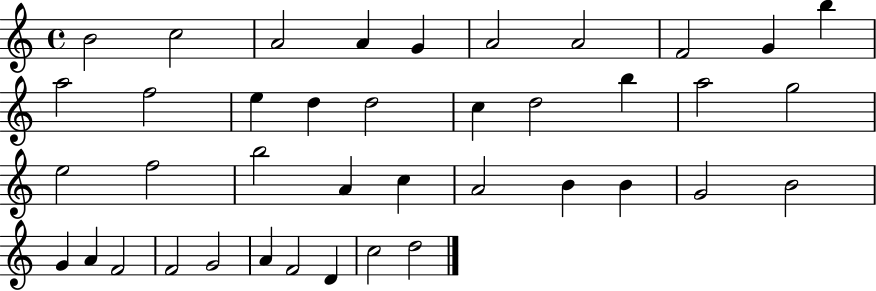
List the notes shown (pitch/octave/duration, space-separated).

B4/h C5/h A4/h A4/q G4/q A4/h A4/h F4/h G4/q B5/q A5/h F5/h E5/q D5/q D5/h C5/q D5/h B5/q A5/h G5/h E5/h F5/h B5/h A4/q C5/q A4/h B4/q B4/q G4/h B4/h G4/q A4/q F4/h F4/h G4/h A4/q F4/h D4/q C5/h D5/h